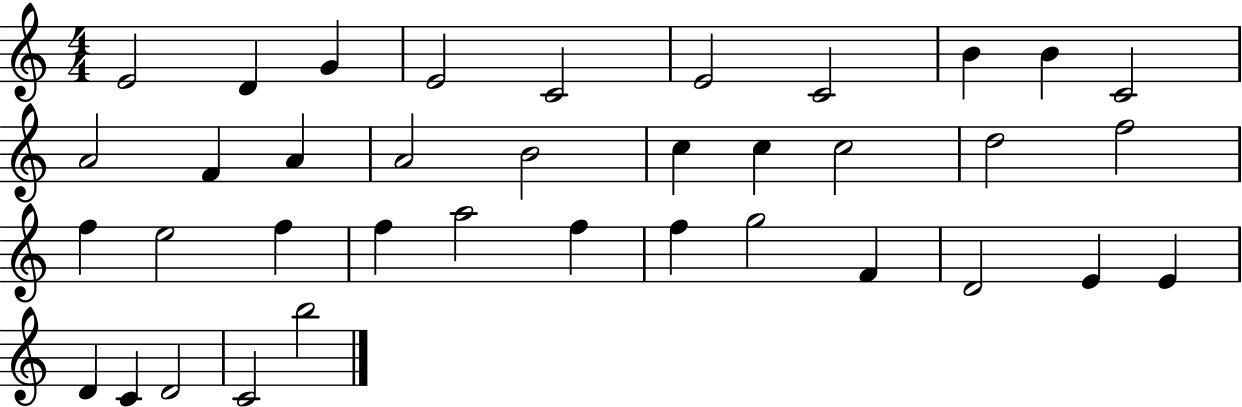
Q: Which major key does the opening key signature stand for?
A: C major